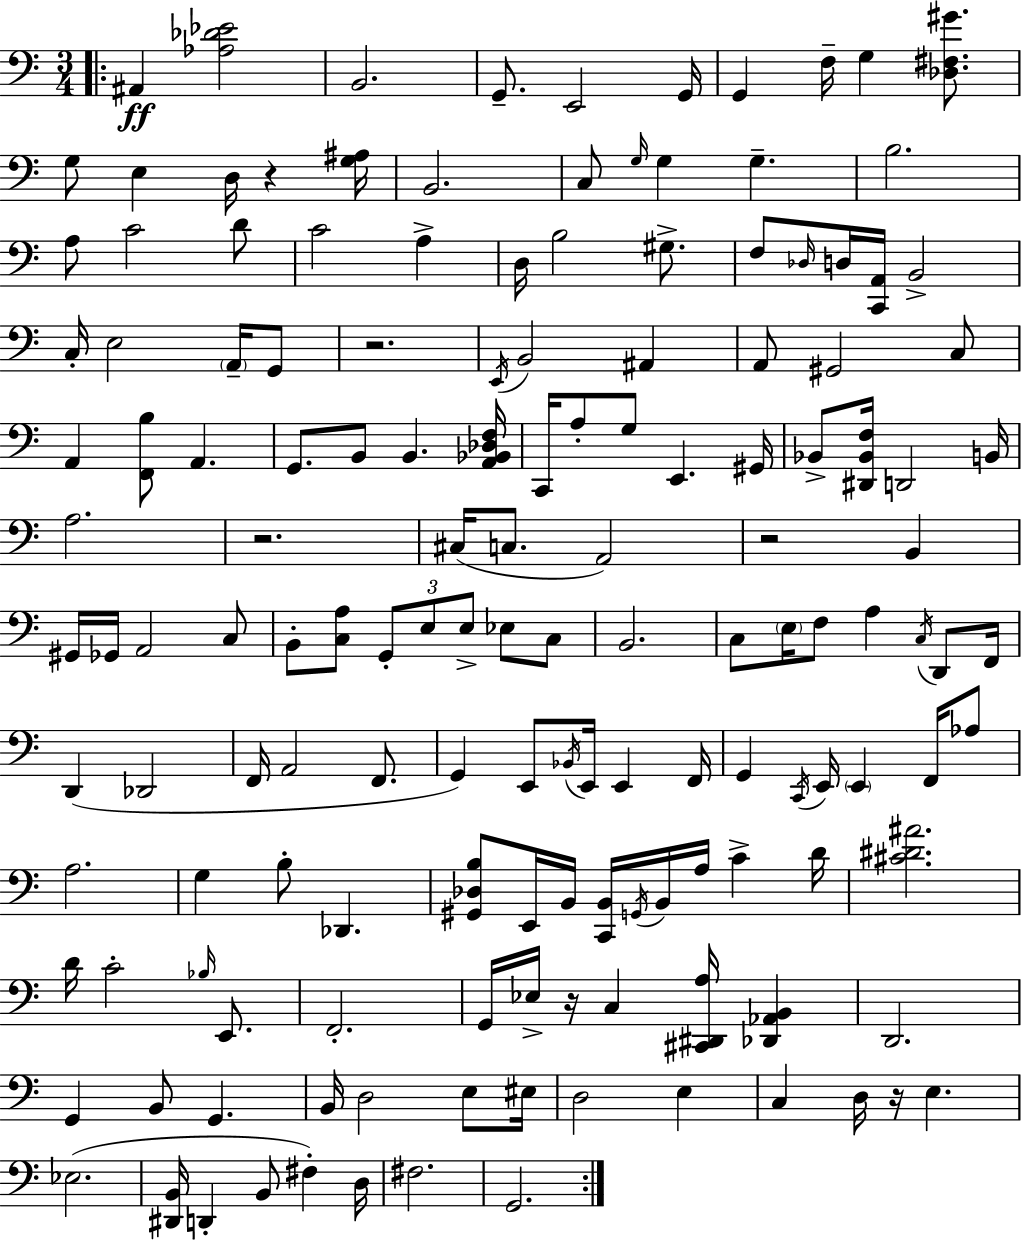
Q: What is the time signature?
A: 3/4